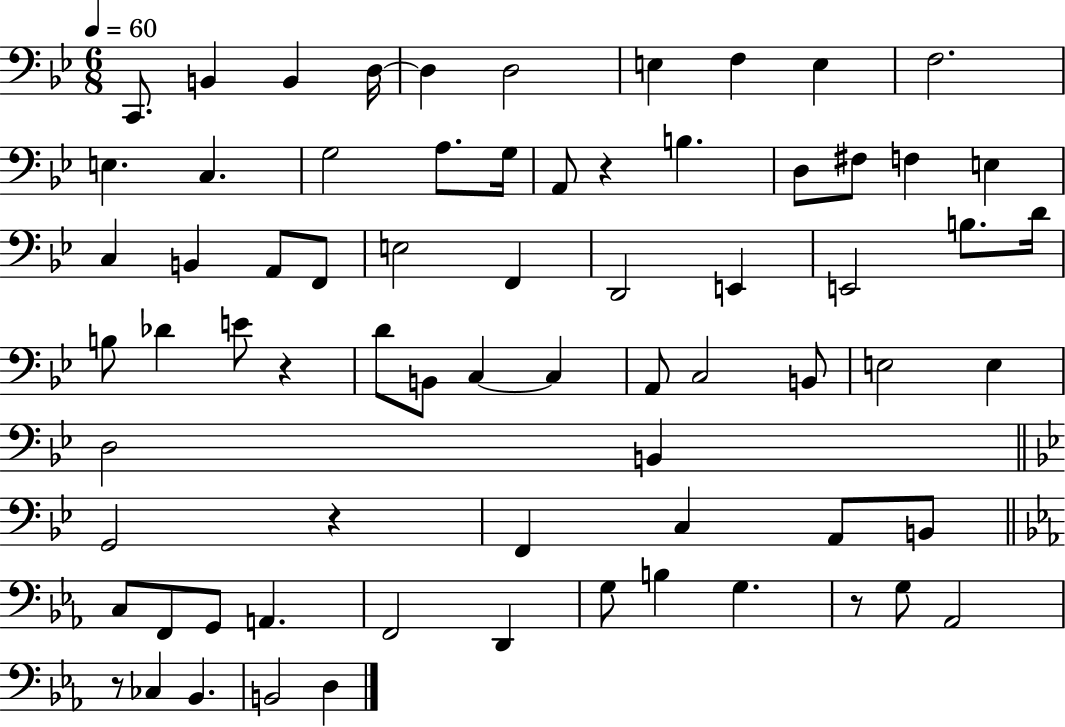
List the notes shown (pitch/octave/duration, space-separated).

C2/e. B2/q B2/q D3/s D3/q D3/h E3/q F3/q E3/q F3/h. E3/q. C3/q. G3/h A3/e. G3/s A2/e R/q B3/q. D3/e F#3/e F3/q E3/q C3/q B2/q A2/e F2/e E3/h F2/q D2/h E2/q E2/h B3/e. D4/s B3/e Db4/q E4/e R/q D4/e B2/e C3/q C3/q A2/e C3/h B2/e E3/h E3/q D3/h B2/q G2/h R/q F2/q C3/q A2/e B2/e C3/e F2/e G2/e A2/q. F2/h D2/q G3/e B3/q G3/q. R/e G3/e Ab2/h R/e Cb3/q Bb2/q. B2/h D3/q